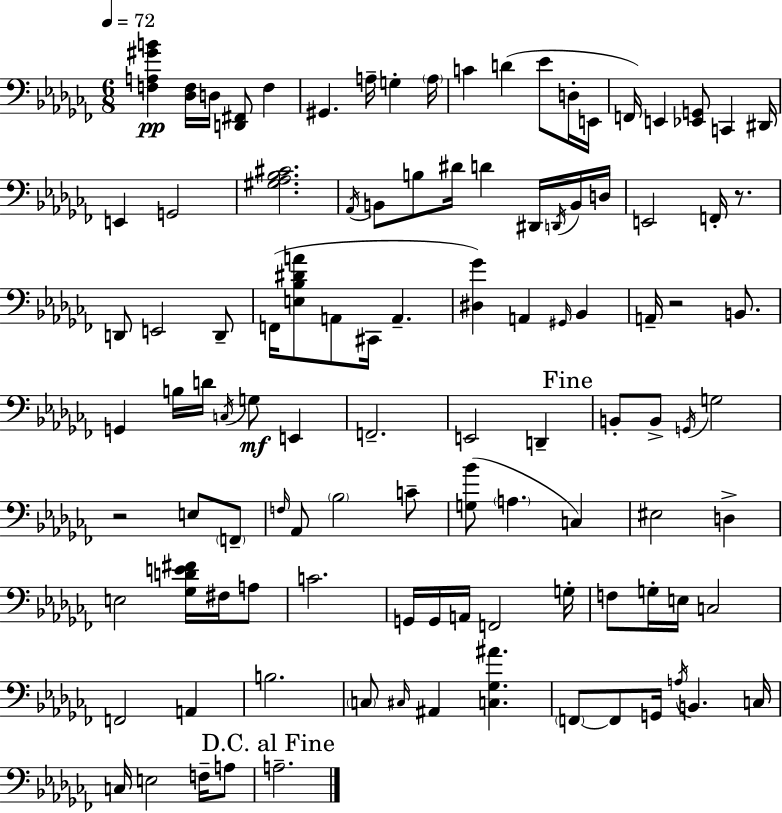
{
  \clef bass
  \numericTimeSignature
  \time 6/8
  \key aes \minor
  \tempo 4 = 72
  <f a gis' b'>4\pp <des f>16 d16 <d, fis,>8 f4 | gis,4. a16-- g4-. \parenthesize a16 | c'4 d'4( ees'8 d16-. e,16 | f,16) e,4 <ees, g,>8 c,4 dis,16 | \break e,4 g,2 | <gis aes bes cis'>2. | \acciaccatura { aes,16 } b,8 b8 dis'16 d'4 dis,16 \acciaccatura { d,16 } b,16 d16 | e,2 f,16-. r8. | \break d,8 e,2 d,8-- | f,16( <e bes dis' a'>8 a,8 cis,16 a,4.-- | <dis ges'>4) a,4 \grace { gis,16 } bes,4 | a,16-- r2 b,8. | \break g,4 b16 d'16 \acciaccatura { c16 } g8\mf e,4 | f,2.-- | e,2 d,4-- | \once \override Score.RehearsalMark.break-visibility = #begin-of-line-invisible \once \override Score.RehearsalMark.self-alignment-X = #RIGHT \mark "Fine" b,8-. b,8-> \acciaccatura { g,16 } g2 | \break r2 e8 \parenthesize f,8-- | \grace { f16 } aes,8 \parenthesize bes2 c'8-- | <g bes'>8( \parenthesize a4. c4) | eis2 d4-> | \break e2 <ges d' e' fis'>16 fis16 a8 | c'2. | g,16 g,16 a,16 f,2 g16-. | f8 g16-. e16 c2 | \break f,2 a,4 | b2. | \parenthesize c8 \grace { cis16 } ais,4 <c ges ais'>4. | \parenthesize f,8~ f,8 g,16 \acciaccatura { a16 } b,4. c16 | \break c16 e2 f16-- a8 | a2.-- | \once \override Score.RehearsalMark.break-visibility = #begin-of-line-invisible \once \override Score.RehearsalMark.self-alignment-X = #RIGHT \mark "D.C. al Fine" \bar "|."
}